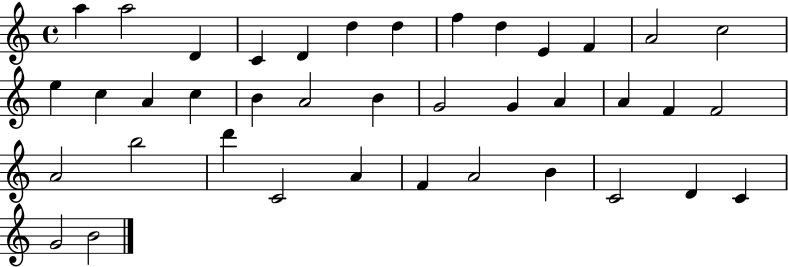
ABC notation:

X:1
T:
M:C
L:1/8
K:C
a2 a4 D2 | C2 D2 d2 d2 | f2 d2 E2 F2 | A4 c4 |
e2 c2 A2 c2 | B2 A4 B2 | G4 G2 A2 | A2 F2 F4 |
A4 b4 | d'2 C4 A2 | F2 A4 B2 | C4 D2 C2 |
G4 B4 |]